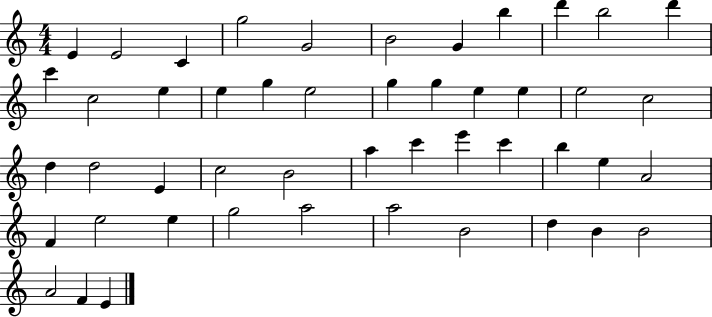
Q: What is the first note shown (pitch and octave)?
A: E4